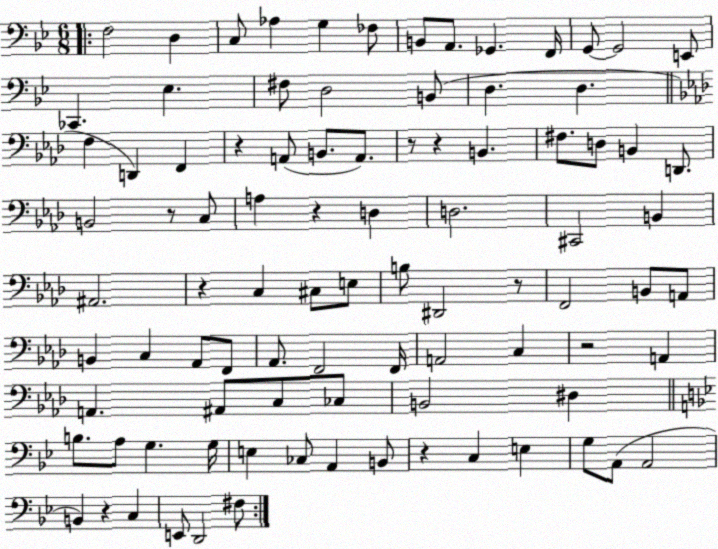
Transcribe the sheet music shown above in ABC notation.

X:1
T:
M:6/8
L:1/8
K:Bb clef=bass
|: F,4 D,2 | C, _A,2 G,2 _F, | =B,, A,,3/2 _G,,3 F,,/2 | G,,- G,,4 =E,, |
_C,,3 E,3 | ^F, D,4 (=B,, | D,3 D,3 ||
K:Ab clef=bass
F,2 =D,,2) F,,2 | z2 (=A,, =B,,3/2 =A,,3/2) | z z2 =B,,3 | ^F,3/2 =D, =B,,2 =D,,3/2 |
=B,,4 z C, | =A,2 z2 =D,2 | =D,6 | ^C,,4 =B,,2 |
^A,,6 | z2 C,2 ^C, =E, | =B, ^D,,4 z | F,,4 =B,, =A,, |
=B,,2 C,2 A,, F,, | A,,3/2 F,,4 F,,/2 | =A,,4 C,2 | z4 =A,,2 |
=A,,3 ^A,, C, _C, | =B,,4 ^D,2 ||
K:Bb clef=bass
=B,3/2 A, G,3 G,/2 | =E,2 _C, A,,2 =B,, | z2 C,2 =E,2 | G, (A,, A,,4 |
=B,,2) z2 C,2 | =E,, D,,4 ^F, :|